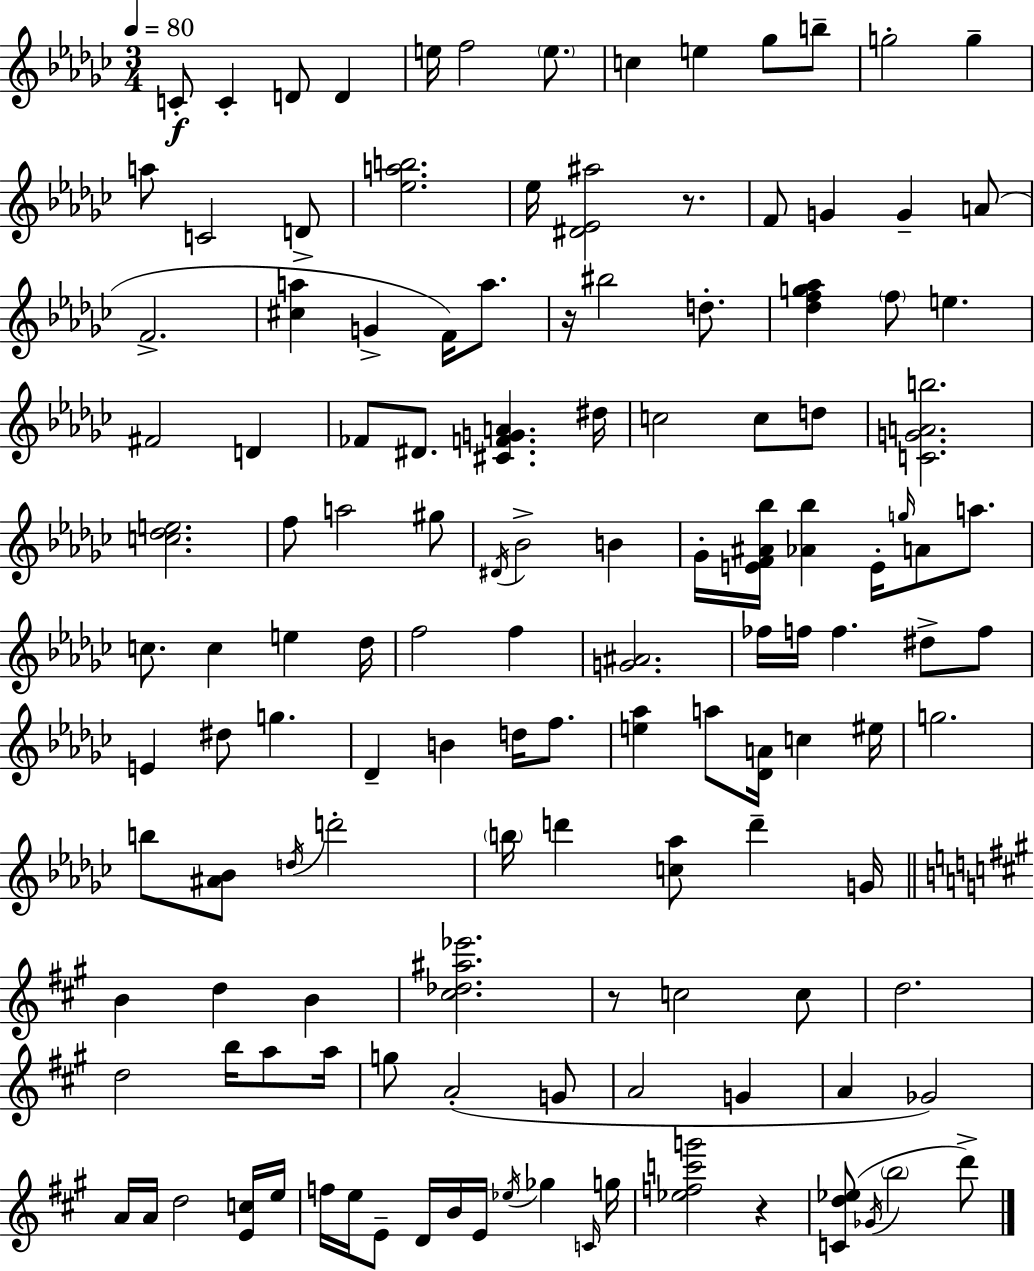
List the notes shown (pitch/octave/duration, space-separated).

C4/e C4/q D4/e D4/q E5/s F5/h E5/e. C5/q E5/q Gb5/e B5/e G5/h G5/q A5/e C4/h D4/e [Eb5,A5,B5]/h. Eb5/s [D#4,Eb4,A#5]/h R/e. F4/e G4/q G4/q A4/e F4/h. [C#5,A5]/q G4/q F4/s A5/e. R/s B#5/h D5/e. [Db5,F5,G5,Ab5]/q F5/e E5/q. F#4/h D4/q Fb4/e D#4/e. [C#4,F4,G4,A4]/q. D#5/s C5/h C5/e D5/e [C4,G4,A4,B5]/h. [C5,Db5,E5]/h. F5/e A5/h G#5/e {D#4/s} Bb4/h B4/q Gb4/s [E4,F4,A#4,Bb5]/s [Ab4,Bb5]/q E4/s {G5/s} A4/e A5/e. C5/e. C5/q E5/q Db5/s F5/h F5/q [G4,A#4]/h. Fb5/s F5/s F5/q. D#5/e F5/e E4/q D#5/e G5/q. Db4/q B4/q D5/s F5/e. [E5,Ab5]/q A5/e [Db4,A4]/s C5/q E#5/s G5/h. B5/e [A#4,Bb4]/e {D5/s} D6/h B5/s D6/q [C5,Ab5]/e D6/q G4/s B4/q D5/q B4/q [C#5,Db5,A#5,Eb6]/h. R/e C5/h C5/e D5/h. D5/h B5/s A5/e A5/s G5/e A4/h G4/e A4/h G4/q A4/q Gb4/h A4/s A4/s D5/h [E4,C5]/s E5/s F5/s E5/s E4/e D4/s B4/s E4/s {Eb5/s} Gb5/q {C4/s} G5/s [Eb5,F5,C6,G6]/h R/q [C4,D5,Eb5]/e {Gb4/s} B5/h D6/e